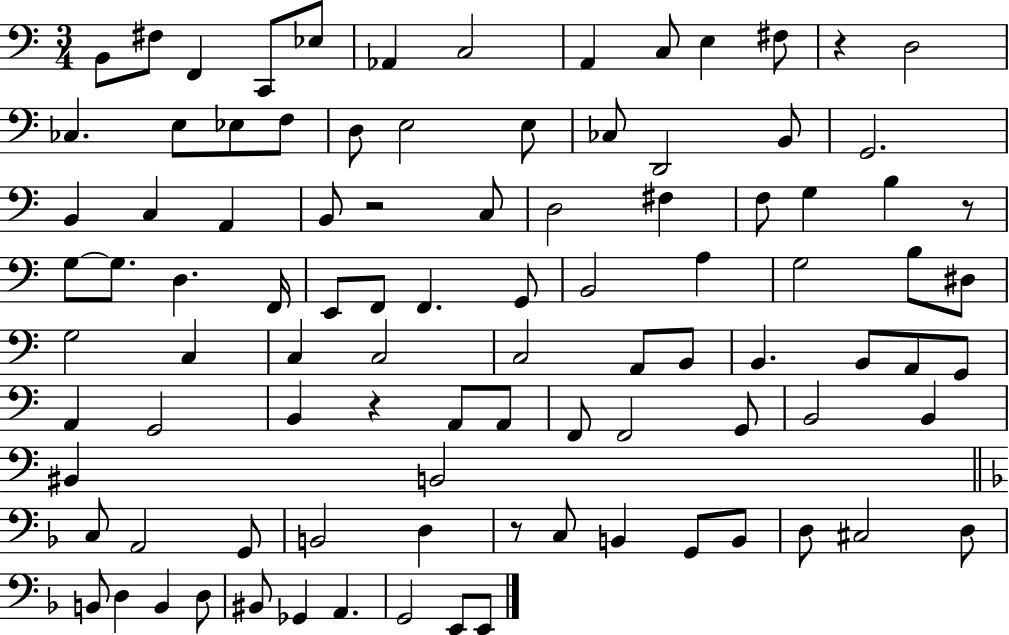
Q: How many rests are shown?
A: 5